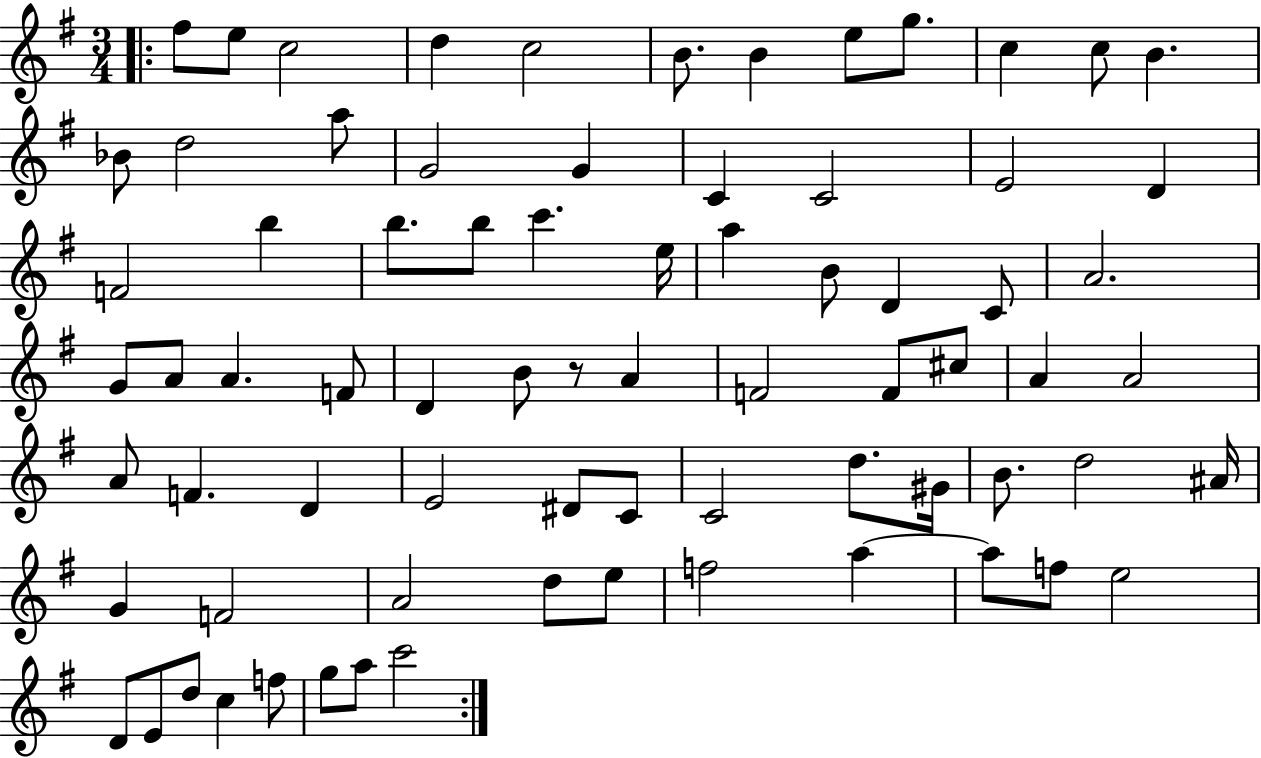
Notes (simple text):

F#5/e E5/e C5/h D5/q C5/h B4/e. B4/q E5/e G5/e. C5/q C5/e B4/q. Bb4/e D5/h A5/e G4/h G4/q C4/q C4/h E4/h D4/q F4/h B5/q B5/e. B5/e C6/q. E5/s A5/q B4/e D4/q C4/e A4/h. G4/e A4/e A4/q. F4/e D4/q B4/e R/e A4/q F4/h F4/e C#5/e A4/q A4/h A4/e F4/q. D4/q E4/h D#4/e C4/e C4/h D5/e. G#4/s B4/e. D5/h A#4/s G4/q F4/h A4/h D5/e E5/e F5/h A5/q A5/e F5/e E5/h D4/e E4/e D5/e C5/q F5/e G5/e A5/e C6/h